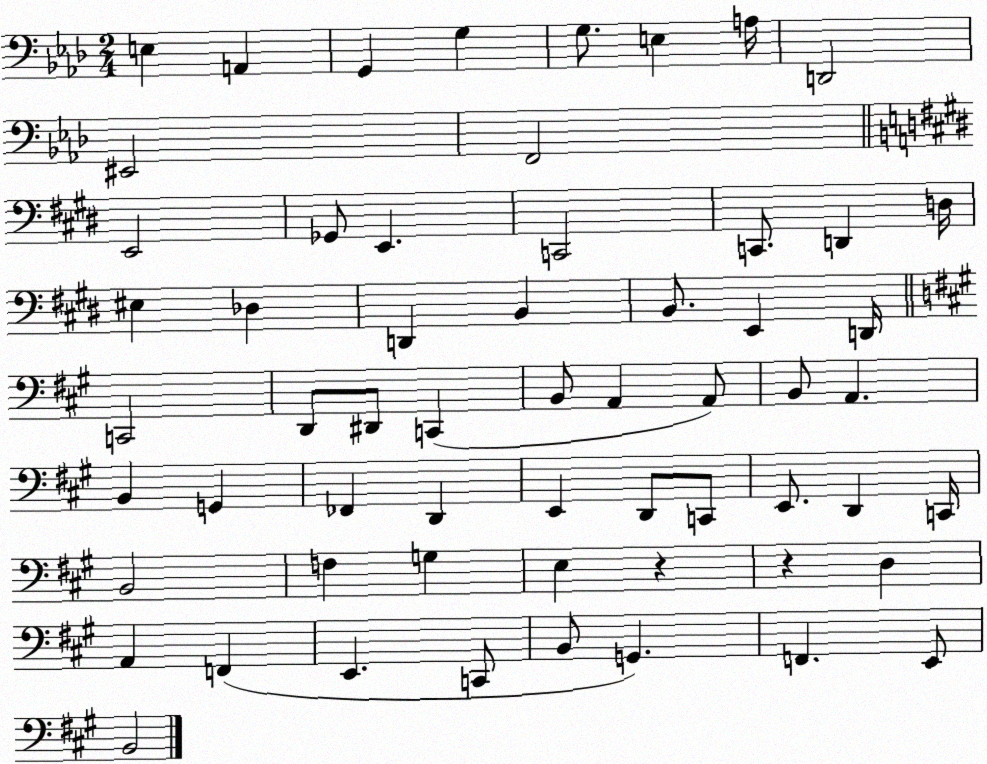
X:1
T:
M:2/4
L:1/8
K:Ab clef=bass
=E,2 =A,,2 | G,,2 G,2 | G,3/2 =E,2 =A,/2 | =D,,4 |
^E,,4 | F,,4 ||
K:E clef=bass
E,,4 | _G,, E,,3 | =C,,4 | =C,,3/2 =D,,2 =D,/2 |
^E,2 _D,2 | =D,,2 B,,2 | B,,3/2 E,,2 =D,,/2 ||
K:A clef=bass
=C,,4 | D,, ^D,, (=C,,2 | B,, A,,2 A,,) | B,, A,,3 |
B,,2 =G,,2 | _F,,2 D,,2 | E,,2 D,, =C,, | E,,3/2 D,,2 =C,,/2 |
B,,4 | =F,2 =G,2 | E,2 z2 | z2 D,2 |
A,,2 (=F,,2 | E,,3 =C,, | B,, =G,,3) | =F,,3 E,, |
B,,4 |]